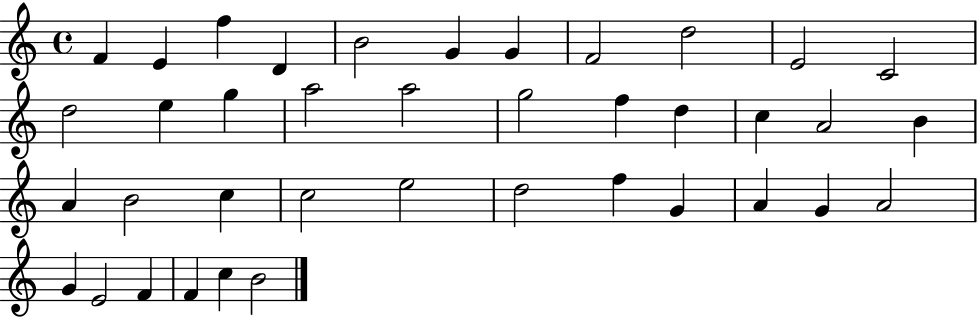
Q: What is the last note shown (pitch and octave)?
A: B4